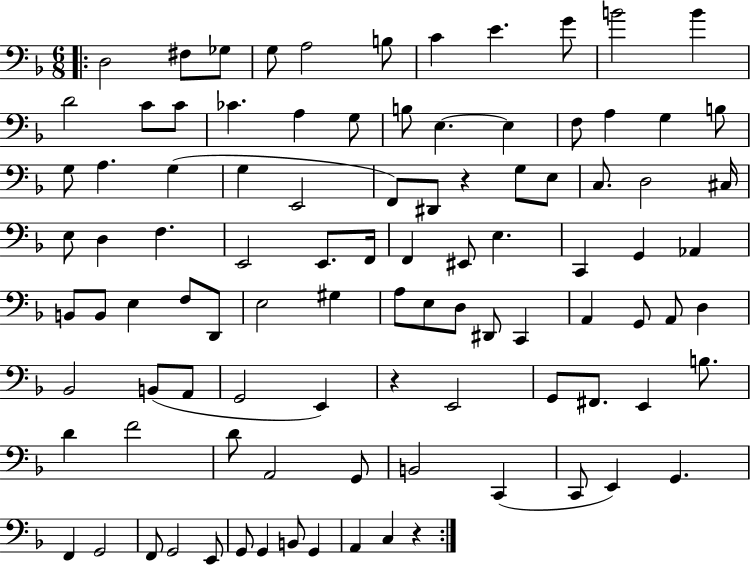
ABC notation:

X:1
T:
M:6/8
L:1/8
K:F clef=bass
|: D,4 ^F, _G, | G, A,4 =B, | C2 E3 G | =B4 =B2 |
D4 C C | _C3 A,2 G, | =B, E,3- E,2 | F, A,2 G,2 =B, |
G, A,3 (G,2 | G,2 E,,4 | F,,) ^D,, z2 G, E, | C,3/2 D,4 ^C,/2 |
E, D,2 F,3 | E,,4 E,,3/2 F,,/2 | F,,2 ^E,, =E,3 | C,,2 G,,2 _A,,2 |
=B,, =B,, E,2 F, D,, | E,4 ^G,2 | A, E, D, ^D,, C,,2 | A,,2 G,, A,, D,2 |
B,,4 (=B,, A,, | G,,4 E,,2) | z2 E,,4 | G,, ^F,,3/2 E,,2 =B,3/2 |
D2 F4 | D A,,4 G,, | =B,,4 (C,,2 | C,, E,,2) G,,3 |
F,,2 G,,4 | F,, G,,4 E,, | G,, G,,2 =B,, G,,2 | A,,2 C,2 z2 :|